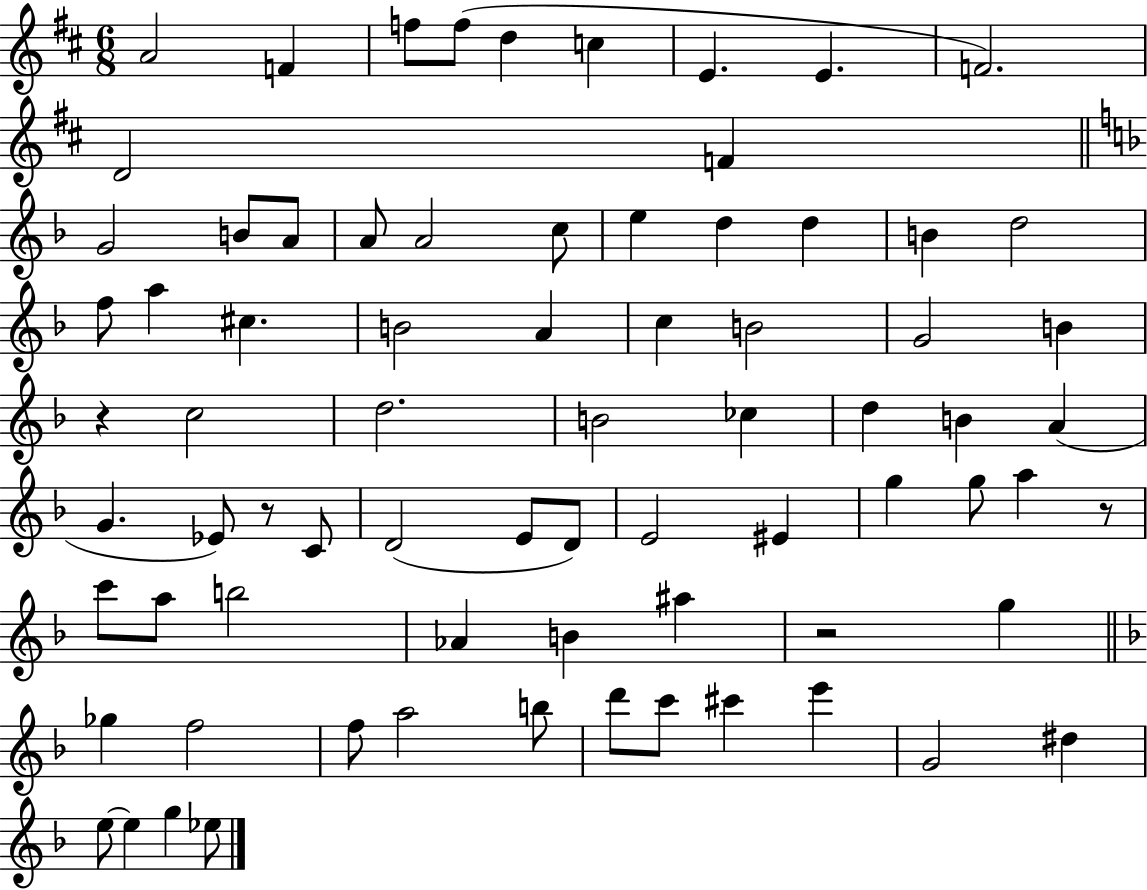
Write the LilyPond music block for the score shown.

{
  \clef treble
  \numericTimeSignature
  \time 6/8
  \key d \major
  a'2 f'4 | f''8 f''8( d''4 c''4 | e'4. e'4. | f'2.) | \break d'2 f'4 | \bar "||" \break \key f \major g'2 b'8 a'8 | a'8 a'2 c''8 | e''4 d''4 d''4 | b'4 d''2 | \break f''8 a''4 cis''4. | b'2 a'4 | c''4 b'2 | g'2 b'4 | \break r4 c''2 | d''2. | b'2 ces''4 | d''4 b'4 a'4( | \break g'4. ees'8) r8 c'8 | d'2( e'8 d'8) | e'2 eis'4 | g''4 g''8 a''4 r8 | \break c'''8 a''8 b''2 | aes'4 b'4 ais''4 | r2 g''4 | \bar "||" \break \key f \major ges''4 f''2 | f''8 a''2 b''8 | d'''8 c'''8 cis'''4 e'''4 | g'2 dis''4 | \break e''8~ e''4 g''4 ees''8 | \bar "|."
}